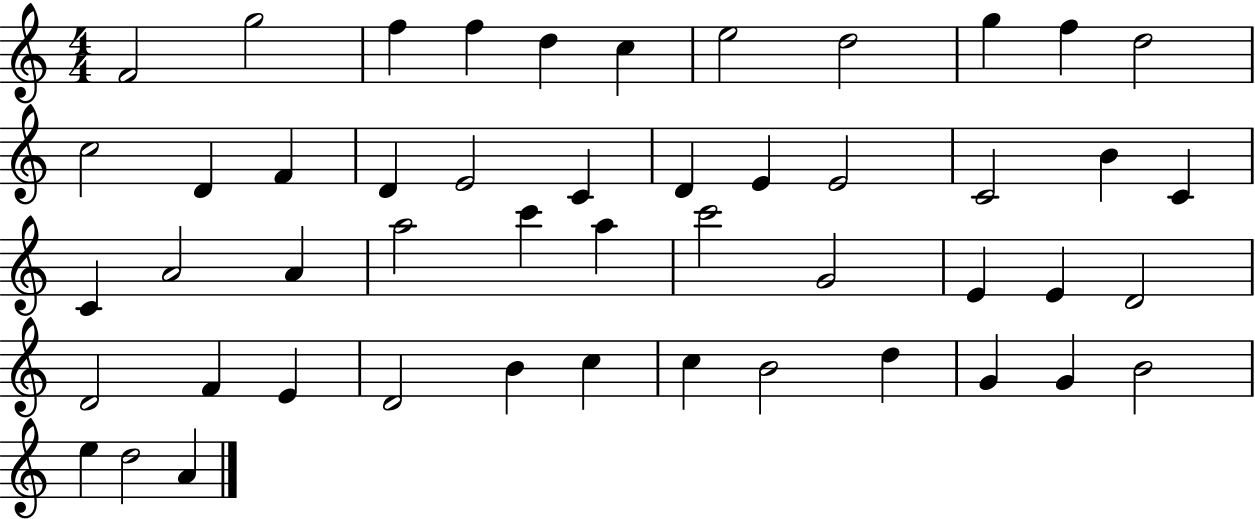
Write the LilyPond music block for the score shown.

{
  \clef treble
  \numericTimeSignature
  \time 4/4
  \key c \major
  f'2 g''2 | f''4 f''4 d''4 c''4 | e''2 d''2 | g''4 f''4 d''2 | \break c''2 d'4 f'4 | d'4 e'2 c'4 | d'4 e'4 e'2 | c'2 b'4 c'4 | \break c'4 a'2 a'4 | a''2 c'''4 a''4 | c'''2 g'2 | e'4 e'4 d'2 | \break d'2 f'4 e'4 | d'2 b'4 c''4 | c''4 b'2 d''4 | g'4 g'4 b'2 | \break e''4 d''2 a'4 | \bar "|."
}